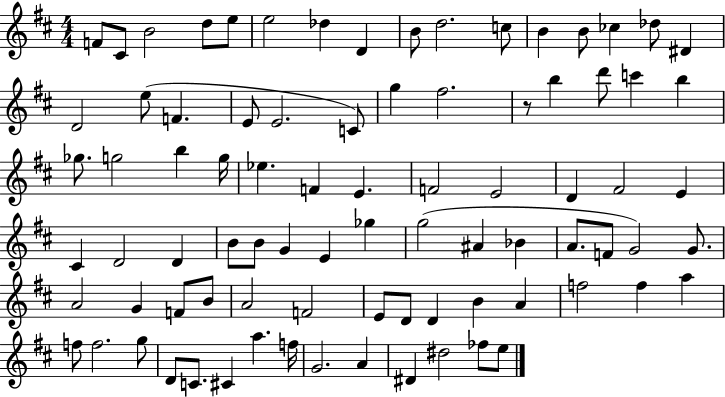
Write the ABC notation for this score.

X:1
T:
M:4/4
L:1/8
K:D
=F C B4 d e | e4 _d2 =D2 | B d6 =c | B2 B _c2 _d ^D2 |
D4 (e =F3 | E E6 =C) | g2 f6 | z b2 d' =c'2 b2 |
_g3/2 =g4 b2 =g/2 | _e3 =F2 =E3 | =F4 E4 | D2 F4 E2 |
C2 D4 D2 | B B G2 E2 _g2 | (g4 ^A2 _B2 | A3/2 =F G4) G3/2 |
A4 G2 =F B | A4 =F4 | E D D2 B2 A2 | =f4 =f2 a2 |
=f =f6 g | D =C3/2 ^C2 a3 =f/2 | G6 A2 | ^D2 ^d4 _f e |]